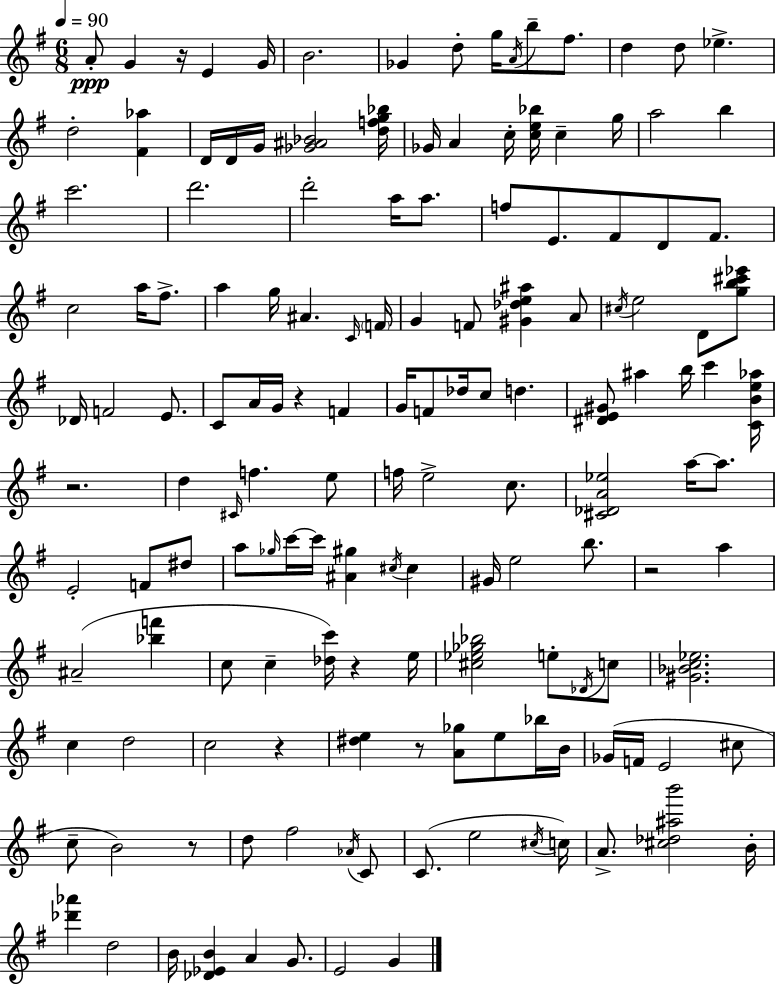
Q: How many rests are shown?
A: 8